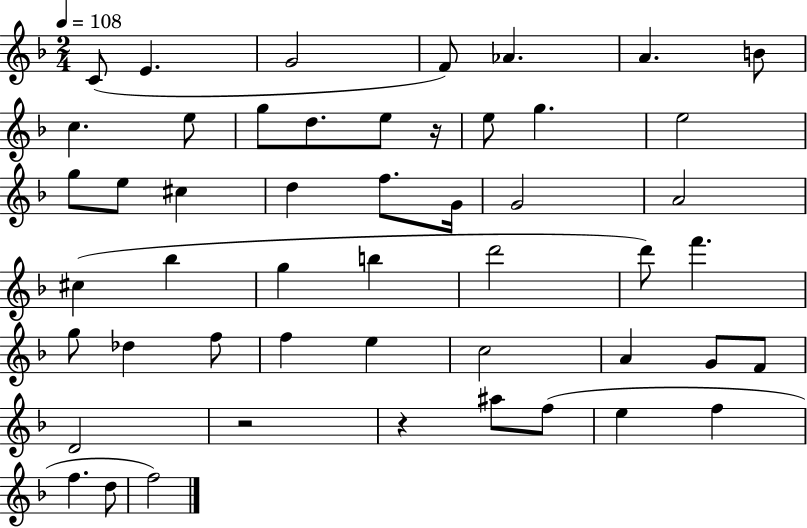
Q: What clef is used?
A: treble